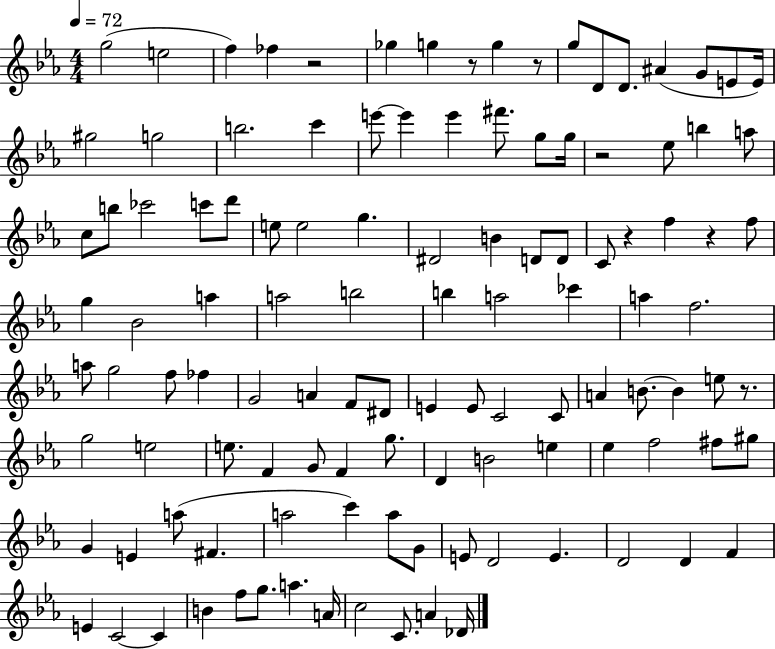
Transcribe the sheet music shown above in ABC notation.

X:1
T:
M:4/4
L:1/8
Q:1/4=72
K:Eb
(g4 =e4 | f2) _f2 z4 | _g2 =g2 z =g2 z | g D D3/2 (^A2 G =E =E/2) |
^g4 =g4 | =b6 c'2 | =e'- =e'2 =e'2 ^f'3/2 g g/2 | z4 e =b2 =a |
c =b _c'4 =c' d' | =e =e4 g3 | ^D4 =B2 =D =D | C z2 f2 z2 f |
g2 B4 =a2 | =a4 =b4 | =b2 =a4 _c'2 | =a2 f6 |
=a g4 f _f2 | G4 =A2 F ^D | =E2 =E C4 C | =A2 =B3/2- =B2 =e z3/2 |
g4 =e4 | =e3/2 F2 G F2 g3/2 | D2 =B4 =e2 | e2 f4 ^f ^g |
G2 =E2 (=a ^F3 | =a4 c'2) =a G | =E D4 =E3 | D4 D2 F2 |
=E2 C4- C2 | =B2 f g3/2 =a3 =A/2 | c4 C3/2 =A2 _D/2 |]